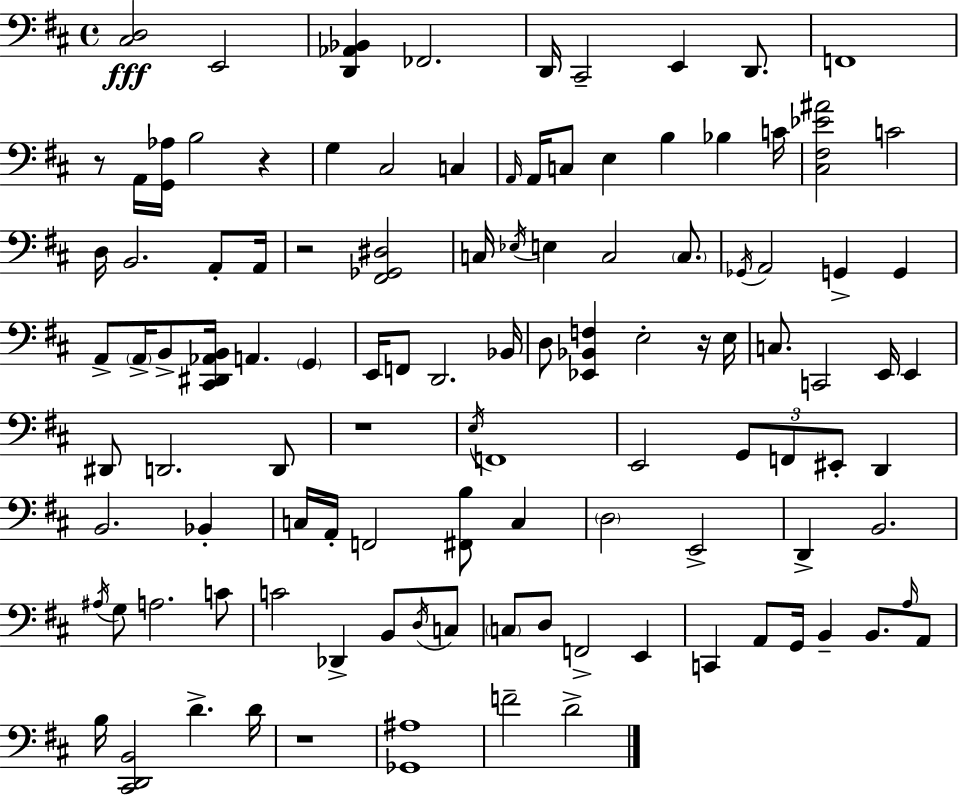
{
  \clef bass
  \time 4/4
  \defaultTimeSignature
  \key d \major
  <cis d>2\fff e,2 | <d, aes, bes,>4 fes,2. | d,16 cis,2-- e,4 d,8. | f,1 | \break r8 a,16 <g, aes>16 b2 r4 | g4 cis2 c4 | \grace { a,16 } a,16 c8 e4 b4 bes4 c'16 | <cis fis ees' ais'>2 c'2 | \break d16 b,2. a,8-. a,16 | r2 <fis, ges, dis>2 | c16 \acciaccatura { ees16 } e4 c2 \parenthesize c8. | \acciaccatura { ges,16 } a,2 g,4-> g,4 | \break a,8-> \parenthesize a,16-> b,8-> <cis, dis, aes, b,>16 a,4. \parenthesize g,4 | e,16 f,8 d,2. bes,16 | d8 <ees, bes, f>4 e2-. r16 e16 | c8. c,2 e,16 e,4 | \break dis,8 d,2. d,8 | r1 | \acciaccatura { e16 } f,1 | e,2 \tuplet 3/2 { g,8 f,8 eis,8-. } d,4 | \break b,2. bes,4-. | c16 a,16-. f,2 <fis, b>8 c4 | \parenthesize d2 e,2-> | d,4-> b,2. | \break \acciaccatura { ais16 } g8 a2. c'8 | c'2 des,4-> b,8 \acciaccatura { d16 } c8 | \parenthesize c8 d8 f,2-> e,4 | c,4 a,8 g,16 b,4-- b,8. \grace { a16 } a,8 | \break b16 <cis, d, b,>2 d'4.-> d'16 | r1 | <ges, ais>1 | f'2-- d'2-> | \break \bar "|."
}